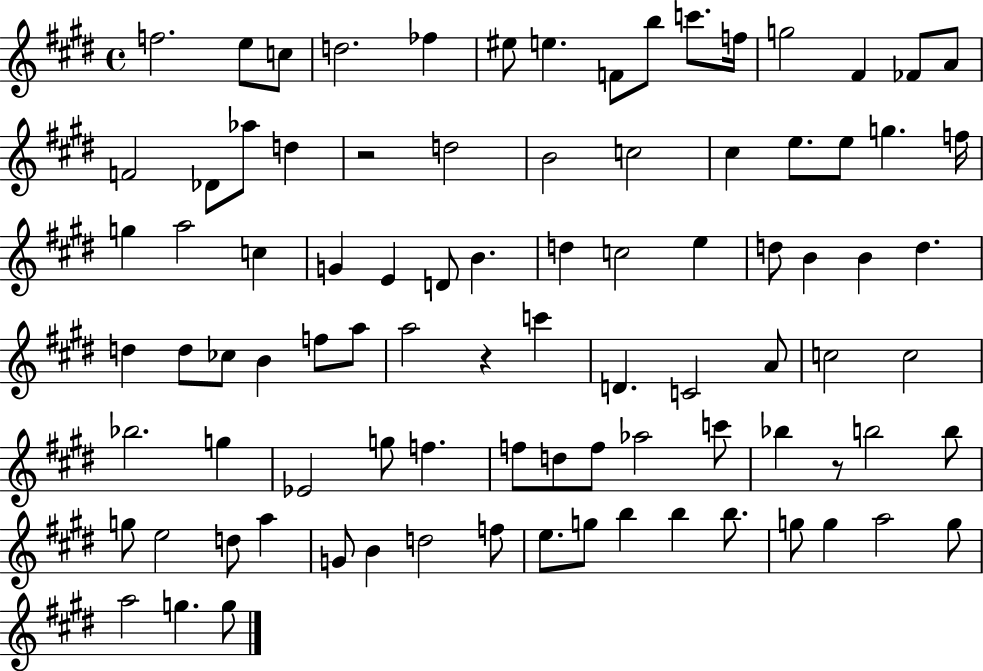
X:1
T:
M:C
L:1/8
K:E
=f6 e =c | =d6 _f2 | ^e =e3 =F b =c'3/2 =f/2 | =g4 F2 _F A |
=F4 _D _a =d2 | z4 =d4 | B4 =c4 | c2 e3/2 e =g3 =f/2 |
=g2 a4 =c2 | =G2 E2 =D B3 | =d2 =c4 e2 | =d B2 B2 =d3 |
=d2 =d _c B2 =f a | a4 z2 =c'2 | =D3 =C4 A | =c4 =c4 |
_b6 =g2 | _E4 =g =f3 | =f =d =f _a4 =c' | _b2 z =b4 =b |
=g e4 =d a2 | =G B2 =d4 =f | e3/2 =g b2 b2 b3/2 | =g =g2 a4 =g |
a4 =g3 =g |]